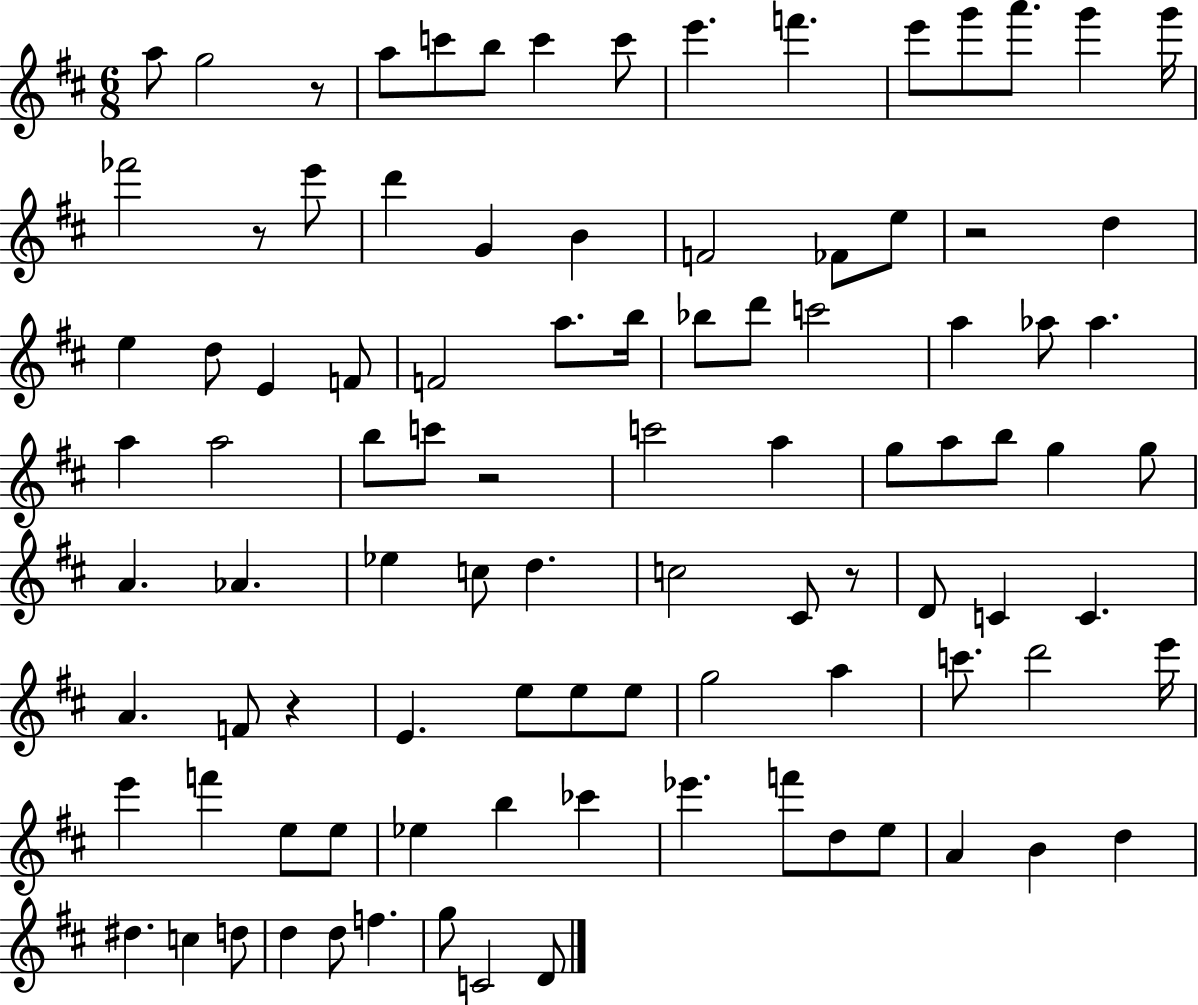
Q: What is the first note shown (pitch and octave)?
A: A5